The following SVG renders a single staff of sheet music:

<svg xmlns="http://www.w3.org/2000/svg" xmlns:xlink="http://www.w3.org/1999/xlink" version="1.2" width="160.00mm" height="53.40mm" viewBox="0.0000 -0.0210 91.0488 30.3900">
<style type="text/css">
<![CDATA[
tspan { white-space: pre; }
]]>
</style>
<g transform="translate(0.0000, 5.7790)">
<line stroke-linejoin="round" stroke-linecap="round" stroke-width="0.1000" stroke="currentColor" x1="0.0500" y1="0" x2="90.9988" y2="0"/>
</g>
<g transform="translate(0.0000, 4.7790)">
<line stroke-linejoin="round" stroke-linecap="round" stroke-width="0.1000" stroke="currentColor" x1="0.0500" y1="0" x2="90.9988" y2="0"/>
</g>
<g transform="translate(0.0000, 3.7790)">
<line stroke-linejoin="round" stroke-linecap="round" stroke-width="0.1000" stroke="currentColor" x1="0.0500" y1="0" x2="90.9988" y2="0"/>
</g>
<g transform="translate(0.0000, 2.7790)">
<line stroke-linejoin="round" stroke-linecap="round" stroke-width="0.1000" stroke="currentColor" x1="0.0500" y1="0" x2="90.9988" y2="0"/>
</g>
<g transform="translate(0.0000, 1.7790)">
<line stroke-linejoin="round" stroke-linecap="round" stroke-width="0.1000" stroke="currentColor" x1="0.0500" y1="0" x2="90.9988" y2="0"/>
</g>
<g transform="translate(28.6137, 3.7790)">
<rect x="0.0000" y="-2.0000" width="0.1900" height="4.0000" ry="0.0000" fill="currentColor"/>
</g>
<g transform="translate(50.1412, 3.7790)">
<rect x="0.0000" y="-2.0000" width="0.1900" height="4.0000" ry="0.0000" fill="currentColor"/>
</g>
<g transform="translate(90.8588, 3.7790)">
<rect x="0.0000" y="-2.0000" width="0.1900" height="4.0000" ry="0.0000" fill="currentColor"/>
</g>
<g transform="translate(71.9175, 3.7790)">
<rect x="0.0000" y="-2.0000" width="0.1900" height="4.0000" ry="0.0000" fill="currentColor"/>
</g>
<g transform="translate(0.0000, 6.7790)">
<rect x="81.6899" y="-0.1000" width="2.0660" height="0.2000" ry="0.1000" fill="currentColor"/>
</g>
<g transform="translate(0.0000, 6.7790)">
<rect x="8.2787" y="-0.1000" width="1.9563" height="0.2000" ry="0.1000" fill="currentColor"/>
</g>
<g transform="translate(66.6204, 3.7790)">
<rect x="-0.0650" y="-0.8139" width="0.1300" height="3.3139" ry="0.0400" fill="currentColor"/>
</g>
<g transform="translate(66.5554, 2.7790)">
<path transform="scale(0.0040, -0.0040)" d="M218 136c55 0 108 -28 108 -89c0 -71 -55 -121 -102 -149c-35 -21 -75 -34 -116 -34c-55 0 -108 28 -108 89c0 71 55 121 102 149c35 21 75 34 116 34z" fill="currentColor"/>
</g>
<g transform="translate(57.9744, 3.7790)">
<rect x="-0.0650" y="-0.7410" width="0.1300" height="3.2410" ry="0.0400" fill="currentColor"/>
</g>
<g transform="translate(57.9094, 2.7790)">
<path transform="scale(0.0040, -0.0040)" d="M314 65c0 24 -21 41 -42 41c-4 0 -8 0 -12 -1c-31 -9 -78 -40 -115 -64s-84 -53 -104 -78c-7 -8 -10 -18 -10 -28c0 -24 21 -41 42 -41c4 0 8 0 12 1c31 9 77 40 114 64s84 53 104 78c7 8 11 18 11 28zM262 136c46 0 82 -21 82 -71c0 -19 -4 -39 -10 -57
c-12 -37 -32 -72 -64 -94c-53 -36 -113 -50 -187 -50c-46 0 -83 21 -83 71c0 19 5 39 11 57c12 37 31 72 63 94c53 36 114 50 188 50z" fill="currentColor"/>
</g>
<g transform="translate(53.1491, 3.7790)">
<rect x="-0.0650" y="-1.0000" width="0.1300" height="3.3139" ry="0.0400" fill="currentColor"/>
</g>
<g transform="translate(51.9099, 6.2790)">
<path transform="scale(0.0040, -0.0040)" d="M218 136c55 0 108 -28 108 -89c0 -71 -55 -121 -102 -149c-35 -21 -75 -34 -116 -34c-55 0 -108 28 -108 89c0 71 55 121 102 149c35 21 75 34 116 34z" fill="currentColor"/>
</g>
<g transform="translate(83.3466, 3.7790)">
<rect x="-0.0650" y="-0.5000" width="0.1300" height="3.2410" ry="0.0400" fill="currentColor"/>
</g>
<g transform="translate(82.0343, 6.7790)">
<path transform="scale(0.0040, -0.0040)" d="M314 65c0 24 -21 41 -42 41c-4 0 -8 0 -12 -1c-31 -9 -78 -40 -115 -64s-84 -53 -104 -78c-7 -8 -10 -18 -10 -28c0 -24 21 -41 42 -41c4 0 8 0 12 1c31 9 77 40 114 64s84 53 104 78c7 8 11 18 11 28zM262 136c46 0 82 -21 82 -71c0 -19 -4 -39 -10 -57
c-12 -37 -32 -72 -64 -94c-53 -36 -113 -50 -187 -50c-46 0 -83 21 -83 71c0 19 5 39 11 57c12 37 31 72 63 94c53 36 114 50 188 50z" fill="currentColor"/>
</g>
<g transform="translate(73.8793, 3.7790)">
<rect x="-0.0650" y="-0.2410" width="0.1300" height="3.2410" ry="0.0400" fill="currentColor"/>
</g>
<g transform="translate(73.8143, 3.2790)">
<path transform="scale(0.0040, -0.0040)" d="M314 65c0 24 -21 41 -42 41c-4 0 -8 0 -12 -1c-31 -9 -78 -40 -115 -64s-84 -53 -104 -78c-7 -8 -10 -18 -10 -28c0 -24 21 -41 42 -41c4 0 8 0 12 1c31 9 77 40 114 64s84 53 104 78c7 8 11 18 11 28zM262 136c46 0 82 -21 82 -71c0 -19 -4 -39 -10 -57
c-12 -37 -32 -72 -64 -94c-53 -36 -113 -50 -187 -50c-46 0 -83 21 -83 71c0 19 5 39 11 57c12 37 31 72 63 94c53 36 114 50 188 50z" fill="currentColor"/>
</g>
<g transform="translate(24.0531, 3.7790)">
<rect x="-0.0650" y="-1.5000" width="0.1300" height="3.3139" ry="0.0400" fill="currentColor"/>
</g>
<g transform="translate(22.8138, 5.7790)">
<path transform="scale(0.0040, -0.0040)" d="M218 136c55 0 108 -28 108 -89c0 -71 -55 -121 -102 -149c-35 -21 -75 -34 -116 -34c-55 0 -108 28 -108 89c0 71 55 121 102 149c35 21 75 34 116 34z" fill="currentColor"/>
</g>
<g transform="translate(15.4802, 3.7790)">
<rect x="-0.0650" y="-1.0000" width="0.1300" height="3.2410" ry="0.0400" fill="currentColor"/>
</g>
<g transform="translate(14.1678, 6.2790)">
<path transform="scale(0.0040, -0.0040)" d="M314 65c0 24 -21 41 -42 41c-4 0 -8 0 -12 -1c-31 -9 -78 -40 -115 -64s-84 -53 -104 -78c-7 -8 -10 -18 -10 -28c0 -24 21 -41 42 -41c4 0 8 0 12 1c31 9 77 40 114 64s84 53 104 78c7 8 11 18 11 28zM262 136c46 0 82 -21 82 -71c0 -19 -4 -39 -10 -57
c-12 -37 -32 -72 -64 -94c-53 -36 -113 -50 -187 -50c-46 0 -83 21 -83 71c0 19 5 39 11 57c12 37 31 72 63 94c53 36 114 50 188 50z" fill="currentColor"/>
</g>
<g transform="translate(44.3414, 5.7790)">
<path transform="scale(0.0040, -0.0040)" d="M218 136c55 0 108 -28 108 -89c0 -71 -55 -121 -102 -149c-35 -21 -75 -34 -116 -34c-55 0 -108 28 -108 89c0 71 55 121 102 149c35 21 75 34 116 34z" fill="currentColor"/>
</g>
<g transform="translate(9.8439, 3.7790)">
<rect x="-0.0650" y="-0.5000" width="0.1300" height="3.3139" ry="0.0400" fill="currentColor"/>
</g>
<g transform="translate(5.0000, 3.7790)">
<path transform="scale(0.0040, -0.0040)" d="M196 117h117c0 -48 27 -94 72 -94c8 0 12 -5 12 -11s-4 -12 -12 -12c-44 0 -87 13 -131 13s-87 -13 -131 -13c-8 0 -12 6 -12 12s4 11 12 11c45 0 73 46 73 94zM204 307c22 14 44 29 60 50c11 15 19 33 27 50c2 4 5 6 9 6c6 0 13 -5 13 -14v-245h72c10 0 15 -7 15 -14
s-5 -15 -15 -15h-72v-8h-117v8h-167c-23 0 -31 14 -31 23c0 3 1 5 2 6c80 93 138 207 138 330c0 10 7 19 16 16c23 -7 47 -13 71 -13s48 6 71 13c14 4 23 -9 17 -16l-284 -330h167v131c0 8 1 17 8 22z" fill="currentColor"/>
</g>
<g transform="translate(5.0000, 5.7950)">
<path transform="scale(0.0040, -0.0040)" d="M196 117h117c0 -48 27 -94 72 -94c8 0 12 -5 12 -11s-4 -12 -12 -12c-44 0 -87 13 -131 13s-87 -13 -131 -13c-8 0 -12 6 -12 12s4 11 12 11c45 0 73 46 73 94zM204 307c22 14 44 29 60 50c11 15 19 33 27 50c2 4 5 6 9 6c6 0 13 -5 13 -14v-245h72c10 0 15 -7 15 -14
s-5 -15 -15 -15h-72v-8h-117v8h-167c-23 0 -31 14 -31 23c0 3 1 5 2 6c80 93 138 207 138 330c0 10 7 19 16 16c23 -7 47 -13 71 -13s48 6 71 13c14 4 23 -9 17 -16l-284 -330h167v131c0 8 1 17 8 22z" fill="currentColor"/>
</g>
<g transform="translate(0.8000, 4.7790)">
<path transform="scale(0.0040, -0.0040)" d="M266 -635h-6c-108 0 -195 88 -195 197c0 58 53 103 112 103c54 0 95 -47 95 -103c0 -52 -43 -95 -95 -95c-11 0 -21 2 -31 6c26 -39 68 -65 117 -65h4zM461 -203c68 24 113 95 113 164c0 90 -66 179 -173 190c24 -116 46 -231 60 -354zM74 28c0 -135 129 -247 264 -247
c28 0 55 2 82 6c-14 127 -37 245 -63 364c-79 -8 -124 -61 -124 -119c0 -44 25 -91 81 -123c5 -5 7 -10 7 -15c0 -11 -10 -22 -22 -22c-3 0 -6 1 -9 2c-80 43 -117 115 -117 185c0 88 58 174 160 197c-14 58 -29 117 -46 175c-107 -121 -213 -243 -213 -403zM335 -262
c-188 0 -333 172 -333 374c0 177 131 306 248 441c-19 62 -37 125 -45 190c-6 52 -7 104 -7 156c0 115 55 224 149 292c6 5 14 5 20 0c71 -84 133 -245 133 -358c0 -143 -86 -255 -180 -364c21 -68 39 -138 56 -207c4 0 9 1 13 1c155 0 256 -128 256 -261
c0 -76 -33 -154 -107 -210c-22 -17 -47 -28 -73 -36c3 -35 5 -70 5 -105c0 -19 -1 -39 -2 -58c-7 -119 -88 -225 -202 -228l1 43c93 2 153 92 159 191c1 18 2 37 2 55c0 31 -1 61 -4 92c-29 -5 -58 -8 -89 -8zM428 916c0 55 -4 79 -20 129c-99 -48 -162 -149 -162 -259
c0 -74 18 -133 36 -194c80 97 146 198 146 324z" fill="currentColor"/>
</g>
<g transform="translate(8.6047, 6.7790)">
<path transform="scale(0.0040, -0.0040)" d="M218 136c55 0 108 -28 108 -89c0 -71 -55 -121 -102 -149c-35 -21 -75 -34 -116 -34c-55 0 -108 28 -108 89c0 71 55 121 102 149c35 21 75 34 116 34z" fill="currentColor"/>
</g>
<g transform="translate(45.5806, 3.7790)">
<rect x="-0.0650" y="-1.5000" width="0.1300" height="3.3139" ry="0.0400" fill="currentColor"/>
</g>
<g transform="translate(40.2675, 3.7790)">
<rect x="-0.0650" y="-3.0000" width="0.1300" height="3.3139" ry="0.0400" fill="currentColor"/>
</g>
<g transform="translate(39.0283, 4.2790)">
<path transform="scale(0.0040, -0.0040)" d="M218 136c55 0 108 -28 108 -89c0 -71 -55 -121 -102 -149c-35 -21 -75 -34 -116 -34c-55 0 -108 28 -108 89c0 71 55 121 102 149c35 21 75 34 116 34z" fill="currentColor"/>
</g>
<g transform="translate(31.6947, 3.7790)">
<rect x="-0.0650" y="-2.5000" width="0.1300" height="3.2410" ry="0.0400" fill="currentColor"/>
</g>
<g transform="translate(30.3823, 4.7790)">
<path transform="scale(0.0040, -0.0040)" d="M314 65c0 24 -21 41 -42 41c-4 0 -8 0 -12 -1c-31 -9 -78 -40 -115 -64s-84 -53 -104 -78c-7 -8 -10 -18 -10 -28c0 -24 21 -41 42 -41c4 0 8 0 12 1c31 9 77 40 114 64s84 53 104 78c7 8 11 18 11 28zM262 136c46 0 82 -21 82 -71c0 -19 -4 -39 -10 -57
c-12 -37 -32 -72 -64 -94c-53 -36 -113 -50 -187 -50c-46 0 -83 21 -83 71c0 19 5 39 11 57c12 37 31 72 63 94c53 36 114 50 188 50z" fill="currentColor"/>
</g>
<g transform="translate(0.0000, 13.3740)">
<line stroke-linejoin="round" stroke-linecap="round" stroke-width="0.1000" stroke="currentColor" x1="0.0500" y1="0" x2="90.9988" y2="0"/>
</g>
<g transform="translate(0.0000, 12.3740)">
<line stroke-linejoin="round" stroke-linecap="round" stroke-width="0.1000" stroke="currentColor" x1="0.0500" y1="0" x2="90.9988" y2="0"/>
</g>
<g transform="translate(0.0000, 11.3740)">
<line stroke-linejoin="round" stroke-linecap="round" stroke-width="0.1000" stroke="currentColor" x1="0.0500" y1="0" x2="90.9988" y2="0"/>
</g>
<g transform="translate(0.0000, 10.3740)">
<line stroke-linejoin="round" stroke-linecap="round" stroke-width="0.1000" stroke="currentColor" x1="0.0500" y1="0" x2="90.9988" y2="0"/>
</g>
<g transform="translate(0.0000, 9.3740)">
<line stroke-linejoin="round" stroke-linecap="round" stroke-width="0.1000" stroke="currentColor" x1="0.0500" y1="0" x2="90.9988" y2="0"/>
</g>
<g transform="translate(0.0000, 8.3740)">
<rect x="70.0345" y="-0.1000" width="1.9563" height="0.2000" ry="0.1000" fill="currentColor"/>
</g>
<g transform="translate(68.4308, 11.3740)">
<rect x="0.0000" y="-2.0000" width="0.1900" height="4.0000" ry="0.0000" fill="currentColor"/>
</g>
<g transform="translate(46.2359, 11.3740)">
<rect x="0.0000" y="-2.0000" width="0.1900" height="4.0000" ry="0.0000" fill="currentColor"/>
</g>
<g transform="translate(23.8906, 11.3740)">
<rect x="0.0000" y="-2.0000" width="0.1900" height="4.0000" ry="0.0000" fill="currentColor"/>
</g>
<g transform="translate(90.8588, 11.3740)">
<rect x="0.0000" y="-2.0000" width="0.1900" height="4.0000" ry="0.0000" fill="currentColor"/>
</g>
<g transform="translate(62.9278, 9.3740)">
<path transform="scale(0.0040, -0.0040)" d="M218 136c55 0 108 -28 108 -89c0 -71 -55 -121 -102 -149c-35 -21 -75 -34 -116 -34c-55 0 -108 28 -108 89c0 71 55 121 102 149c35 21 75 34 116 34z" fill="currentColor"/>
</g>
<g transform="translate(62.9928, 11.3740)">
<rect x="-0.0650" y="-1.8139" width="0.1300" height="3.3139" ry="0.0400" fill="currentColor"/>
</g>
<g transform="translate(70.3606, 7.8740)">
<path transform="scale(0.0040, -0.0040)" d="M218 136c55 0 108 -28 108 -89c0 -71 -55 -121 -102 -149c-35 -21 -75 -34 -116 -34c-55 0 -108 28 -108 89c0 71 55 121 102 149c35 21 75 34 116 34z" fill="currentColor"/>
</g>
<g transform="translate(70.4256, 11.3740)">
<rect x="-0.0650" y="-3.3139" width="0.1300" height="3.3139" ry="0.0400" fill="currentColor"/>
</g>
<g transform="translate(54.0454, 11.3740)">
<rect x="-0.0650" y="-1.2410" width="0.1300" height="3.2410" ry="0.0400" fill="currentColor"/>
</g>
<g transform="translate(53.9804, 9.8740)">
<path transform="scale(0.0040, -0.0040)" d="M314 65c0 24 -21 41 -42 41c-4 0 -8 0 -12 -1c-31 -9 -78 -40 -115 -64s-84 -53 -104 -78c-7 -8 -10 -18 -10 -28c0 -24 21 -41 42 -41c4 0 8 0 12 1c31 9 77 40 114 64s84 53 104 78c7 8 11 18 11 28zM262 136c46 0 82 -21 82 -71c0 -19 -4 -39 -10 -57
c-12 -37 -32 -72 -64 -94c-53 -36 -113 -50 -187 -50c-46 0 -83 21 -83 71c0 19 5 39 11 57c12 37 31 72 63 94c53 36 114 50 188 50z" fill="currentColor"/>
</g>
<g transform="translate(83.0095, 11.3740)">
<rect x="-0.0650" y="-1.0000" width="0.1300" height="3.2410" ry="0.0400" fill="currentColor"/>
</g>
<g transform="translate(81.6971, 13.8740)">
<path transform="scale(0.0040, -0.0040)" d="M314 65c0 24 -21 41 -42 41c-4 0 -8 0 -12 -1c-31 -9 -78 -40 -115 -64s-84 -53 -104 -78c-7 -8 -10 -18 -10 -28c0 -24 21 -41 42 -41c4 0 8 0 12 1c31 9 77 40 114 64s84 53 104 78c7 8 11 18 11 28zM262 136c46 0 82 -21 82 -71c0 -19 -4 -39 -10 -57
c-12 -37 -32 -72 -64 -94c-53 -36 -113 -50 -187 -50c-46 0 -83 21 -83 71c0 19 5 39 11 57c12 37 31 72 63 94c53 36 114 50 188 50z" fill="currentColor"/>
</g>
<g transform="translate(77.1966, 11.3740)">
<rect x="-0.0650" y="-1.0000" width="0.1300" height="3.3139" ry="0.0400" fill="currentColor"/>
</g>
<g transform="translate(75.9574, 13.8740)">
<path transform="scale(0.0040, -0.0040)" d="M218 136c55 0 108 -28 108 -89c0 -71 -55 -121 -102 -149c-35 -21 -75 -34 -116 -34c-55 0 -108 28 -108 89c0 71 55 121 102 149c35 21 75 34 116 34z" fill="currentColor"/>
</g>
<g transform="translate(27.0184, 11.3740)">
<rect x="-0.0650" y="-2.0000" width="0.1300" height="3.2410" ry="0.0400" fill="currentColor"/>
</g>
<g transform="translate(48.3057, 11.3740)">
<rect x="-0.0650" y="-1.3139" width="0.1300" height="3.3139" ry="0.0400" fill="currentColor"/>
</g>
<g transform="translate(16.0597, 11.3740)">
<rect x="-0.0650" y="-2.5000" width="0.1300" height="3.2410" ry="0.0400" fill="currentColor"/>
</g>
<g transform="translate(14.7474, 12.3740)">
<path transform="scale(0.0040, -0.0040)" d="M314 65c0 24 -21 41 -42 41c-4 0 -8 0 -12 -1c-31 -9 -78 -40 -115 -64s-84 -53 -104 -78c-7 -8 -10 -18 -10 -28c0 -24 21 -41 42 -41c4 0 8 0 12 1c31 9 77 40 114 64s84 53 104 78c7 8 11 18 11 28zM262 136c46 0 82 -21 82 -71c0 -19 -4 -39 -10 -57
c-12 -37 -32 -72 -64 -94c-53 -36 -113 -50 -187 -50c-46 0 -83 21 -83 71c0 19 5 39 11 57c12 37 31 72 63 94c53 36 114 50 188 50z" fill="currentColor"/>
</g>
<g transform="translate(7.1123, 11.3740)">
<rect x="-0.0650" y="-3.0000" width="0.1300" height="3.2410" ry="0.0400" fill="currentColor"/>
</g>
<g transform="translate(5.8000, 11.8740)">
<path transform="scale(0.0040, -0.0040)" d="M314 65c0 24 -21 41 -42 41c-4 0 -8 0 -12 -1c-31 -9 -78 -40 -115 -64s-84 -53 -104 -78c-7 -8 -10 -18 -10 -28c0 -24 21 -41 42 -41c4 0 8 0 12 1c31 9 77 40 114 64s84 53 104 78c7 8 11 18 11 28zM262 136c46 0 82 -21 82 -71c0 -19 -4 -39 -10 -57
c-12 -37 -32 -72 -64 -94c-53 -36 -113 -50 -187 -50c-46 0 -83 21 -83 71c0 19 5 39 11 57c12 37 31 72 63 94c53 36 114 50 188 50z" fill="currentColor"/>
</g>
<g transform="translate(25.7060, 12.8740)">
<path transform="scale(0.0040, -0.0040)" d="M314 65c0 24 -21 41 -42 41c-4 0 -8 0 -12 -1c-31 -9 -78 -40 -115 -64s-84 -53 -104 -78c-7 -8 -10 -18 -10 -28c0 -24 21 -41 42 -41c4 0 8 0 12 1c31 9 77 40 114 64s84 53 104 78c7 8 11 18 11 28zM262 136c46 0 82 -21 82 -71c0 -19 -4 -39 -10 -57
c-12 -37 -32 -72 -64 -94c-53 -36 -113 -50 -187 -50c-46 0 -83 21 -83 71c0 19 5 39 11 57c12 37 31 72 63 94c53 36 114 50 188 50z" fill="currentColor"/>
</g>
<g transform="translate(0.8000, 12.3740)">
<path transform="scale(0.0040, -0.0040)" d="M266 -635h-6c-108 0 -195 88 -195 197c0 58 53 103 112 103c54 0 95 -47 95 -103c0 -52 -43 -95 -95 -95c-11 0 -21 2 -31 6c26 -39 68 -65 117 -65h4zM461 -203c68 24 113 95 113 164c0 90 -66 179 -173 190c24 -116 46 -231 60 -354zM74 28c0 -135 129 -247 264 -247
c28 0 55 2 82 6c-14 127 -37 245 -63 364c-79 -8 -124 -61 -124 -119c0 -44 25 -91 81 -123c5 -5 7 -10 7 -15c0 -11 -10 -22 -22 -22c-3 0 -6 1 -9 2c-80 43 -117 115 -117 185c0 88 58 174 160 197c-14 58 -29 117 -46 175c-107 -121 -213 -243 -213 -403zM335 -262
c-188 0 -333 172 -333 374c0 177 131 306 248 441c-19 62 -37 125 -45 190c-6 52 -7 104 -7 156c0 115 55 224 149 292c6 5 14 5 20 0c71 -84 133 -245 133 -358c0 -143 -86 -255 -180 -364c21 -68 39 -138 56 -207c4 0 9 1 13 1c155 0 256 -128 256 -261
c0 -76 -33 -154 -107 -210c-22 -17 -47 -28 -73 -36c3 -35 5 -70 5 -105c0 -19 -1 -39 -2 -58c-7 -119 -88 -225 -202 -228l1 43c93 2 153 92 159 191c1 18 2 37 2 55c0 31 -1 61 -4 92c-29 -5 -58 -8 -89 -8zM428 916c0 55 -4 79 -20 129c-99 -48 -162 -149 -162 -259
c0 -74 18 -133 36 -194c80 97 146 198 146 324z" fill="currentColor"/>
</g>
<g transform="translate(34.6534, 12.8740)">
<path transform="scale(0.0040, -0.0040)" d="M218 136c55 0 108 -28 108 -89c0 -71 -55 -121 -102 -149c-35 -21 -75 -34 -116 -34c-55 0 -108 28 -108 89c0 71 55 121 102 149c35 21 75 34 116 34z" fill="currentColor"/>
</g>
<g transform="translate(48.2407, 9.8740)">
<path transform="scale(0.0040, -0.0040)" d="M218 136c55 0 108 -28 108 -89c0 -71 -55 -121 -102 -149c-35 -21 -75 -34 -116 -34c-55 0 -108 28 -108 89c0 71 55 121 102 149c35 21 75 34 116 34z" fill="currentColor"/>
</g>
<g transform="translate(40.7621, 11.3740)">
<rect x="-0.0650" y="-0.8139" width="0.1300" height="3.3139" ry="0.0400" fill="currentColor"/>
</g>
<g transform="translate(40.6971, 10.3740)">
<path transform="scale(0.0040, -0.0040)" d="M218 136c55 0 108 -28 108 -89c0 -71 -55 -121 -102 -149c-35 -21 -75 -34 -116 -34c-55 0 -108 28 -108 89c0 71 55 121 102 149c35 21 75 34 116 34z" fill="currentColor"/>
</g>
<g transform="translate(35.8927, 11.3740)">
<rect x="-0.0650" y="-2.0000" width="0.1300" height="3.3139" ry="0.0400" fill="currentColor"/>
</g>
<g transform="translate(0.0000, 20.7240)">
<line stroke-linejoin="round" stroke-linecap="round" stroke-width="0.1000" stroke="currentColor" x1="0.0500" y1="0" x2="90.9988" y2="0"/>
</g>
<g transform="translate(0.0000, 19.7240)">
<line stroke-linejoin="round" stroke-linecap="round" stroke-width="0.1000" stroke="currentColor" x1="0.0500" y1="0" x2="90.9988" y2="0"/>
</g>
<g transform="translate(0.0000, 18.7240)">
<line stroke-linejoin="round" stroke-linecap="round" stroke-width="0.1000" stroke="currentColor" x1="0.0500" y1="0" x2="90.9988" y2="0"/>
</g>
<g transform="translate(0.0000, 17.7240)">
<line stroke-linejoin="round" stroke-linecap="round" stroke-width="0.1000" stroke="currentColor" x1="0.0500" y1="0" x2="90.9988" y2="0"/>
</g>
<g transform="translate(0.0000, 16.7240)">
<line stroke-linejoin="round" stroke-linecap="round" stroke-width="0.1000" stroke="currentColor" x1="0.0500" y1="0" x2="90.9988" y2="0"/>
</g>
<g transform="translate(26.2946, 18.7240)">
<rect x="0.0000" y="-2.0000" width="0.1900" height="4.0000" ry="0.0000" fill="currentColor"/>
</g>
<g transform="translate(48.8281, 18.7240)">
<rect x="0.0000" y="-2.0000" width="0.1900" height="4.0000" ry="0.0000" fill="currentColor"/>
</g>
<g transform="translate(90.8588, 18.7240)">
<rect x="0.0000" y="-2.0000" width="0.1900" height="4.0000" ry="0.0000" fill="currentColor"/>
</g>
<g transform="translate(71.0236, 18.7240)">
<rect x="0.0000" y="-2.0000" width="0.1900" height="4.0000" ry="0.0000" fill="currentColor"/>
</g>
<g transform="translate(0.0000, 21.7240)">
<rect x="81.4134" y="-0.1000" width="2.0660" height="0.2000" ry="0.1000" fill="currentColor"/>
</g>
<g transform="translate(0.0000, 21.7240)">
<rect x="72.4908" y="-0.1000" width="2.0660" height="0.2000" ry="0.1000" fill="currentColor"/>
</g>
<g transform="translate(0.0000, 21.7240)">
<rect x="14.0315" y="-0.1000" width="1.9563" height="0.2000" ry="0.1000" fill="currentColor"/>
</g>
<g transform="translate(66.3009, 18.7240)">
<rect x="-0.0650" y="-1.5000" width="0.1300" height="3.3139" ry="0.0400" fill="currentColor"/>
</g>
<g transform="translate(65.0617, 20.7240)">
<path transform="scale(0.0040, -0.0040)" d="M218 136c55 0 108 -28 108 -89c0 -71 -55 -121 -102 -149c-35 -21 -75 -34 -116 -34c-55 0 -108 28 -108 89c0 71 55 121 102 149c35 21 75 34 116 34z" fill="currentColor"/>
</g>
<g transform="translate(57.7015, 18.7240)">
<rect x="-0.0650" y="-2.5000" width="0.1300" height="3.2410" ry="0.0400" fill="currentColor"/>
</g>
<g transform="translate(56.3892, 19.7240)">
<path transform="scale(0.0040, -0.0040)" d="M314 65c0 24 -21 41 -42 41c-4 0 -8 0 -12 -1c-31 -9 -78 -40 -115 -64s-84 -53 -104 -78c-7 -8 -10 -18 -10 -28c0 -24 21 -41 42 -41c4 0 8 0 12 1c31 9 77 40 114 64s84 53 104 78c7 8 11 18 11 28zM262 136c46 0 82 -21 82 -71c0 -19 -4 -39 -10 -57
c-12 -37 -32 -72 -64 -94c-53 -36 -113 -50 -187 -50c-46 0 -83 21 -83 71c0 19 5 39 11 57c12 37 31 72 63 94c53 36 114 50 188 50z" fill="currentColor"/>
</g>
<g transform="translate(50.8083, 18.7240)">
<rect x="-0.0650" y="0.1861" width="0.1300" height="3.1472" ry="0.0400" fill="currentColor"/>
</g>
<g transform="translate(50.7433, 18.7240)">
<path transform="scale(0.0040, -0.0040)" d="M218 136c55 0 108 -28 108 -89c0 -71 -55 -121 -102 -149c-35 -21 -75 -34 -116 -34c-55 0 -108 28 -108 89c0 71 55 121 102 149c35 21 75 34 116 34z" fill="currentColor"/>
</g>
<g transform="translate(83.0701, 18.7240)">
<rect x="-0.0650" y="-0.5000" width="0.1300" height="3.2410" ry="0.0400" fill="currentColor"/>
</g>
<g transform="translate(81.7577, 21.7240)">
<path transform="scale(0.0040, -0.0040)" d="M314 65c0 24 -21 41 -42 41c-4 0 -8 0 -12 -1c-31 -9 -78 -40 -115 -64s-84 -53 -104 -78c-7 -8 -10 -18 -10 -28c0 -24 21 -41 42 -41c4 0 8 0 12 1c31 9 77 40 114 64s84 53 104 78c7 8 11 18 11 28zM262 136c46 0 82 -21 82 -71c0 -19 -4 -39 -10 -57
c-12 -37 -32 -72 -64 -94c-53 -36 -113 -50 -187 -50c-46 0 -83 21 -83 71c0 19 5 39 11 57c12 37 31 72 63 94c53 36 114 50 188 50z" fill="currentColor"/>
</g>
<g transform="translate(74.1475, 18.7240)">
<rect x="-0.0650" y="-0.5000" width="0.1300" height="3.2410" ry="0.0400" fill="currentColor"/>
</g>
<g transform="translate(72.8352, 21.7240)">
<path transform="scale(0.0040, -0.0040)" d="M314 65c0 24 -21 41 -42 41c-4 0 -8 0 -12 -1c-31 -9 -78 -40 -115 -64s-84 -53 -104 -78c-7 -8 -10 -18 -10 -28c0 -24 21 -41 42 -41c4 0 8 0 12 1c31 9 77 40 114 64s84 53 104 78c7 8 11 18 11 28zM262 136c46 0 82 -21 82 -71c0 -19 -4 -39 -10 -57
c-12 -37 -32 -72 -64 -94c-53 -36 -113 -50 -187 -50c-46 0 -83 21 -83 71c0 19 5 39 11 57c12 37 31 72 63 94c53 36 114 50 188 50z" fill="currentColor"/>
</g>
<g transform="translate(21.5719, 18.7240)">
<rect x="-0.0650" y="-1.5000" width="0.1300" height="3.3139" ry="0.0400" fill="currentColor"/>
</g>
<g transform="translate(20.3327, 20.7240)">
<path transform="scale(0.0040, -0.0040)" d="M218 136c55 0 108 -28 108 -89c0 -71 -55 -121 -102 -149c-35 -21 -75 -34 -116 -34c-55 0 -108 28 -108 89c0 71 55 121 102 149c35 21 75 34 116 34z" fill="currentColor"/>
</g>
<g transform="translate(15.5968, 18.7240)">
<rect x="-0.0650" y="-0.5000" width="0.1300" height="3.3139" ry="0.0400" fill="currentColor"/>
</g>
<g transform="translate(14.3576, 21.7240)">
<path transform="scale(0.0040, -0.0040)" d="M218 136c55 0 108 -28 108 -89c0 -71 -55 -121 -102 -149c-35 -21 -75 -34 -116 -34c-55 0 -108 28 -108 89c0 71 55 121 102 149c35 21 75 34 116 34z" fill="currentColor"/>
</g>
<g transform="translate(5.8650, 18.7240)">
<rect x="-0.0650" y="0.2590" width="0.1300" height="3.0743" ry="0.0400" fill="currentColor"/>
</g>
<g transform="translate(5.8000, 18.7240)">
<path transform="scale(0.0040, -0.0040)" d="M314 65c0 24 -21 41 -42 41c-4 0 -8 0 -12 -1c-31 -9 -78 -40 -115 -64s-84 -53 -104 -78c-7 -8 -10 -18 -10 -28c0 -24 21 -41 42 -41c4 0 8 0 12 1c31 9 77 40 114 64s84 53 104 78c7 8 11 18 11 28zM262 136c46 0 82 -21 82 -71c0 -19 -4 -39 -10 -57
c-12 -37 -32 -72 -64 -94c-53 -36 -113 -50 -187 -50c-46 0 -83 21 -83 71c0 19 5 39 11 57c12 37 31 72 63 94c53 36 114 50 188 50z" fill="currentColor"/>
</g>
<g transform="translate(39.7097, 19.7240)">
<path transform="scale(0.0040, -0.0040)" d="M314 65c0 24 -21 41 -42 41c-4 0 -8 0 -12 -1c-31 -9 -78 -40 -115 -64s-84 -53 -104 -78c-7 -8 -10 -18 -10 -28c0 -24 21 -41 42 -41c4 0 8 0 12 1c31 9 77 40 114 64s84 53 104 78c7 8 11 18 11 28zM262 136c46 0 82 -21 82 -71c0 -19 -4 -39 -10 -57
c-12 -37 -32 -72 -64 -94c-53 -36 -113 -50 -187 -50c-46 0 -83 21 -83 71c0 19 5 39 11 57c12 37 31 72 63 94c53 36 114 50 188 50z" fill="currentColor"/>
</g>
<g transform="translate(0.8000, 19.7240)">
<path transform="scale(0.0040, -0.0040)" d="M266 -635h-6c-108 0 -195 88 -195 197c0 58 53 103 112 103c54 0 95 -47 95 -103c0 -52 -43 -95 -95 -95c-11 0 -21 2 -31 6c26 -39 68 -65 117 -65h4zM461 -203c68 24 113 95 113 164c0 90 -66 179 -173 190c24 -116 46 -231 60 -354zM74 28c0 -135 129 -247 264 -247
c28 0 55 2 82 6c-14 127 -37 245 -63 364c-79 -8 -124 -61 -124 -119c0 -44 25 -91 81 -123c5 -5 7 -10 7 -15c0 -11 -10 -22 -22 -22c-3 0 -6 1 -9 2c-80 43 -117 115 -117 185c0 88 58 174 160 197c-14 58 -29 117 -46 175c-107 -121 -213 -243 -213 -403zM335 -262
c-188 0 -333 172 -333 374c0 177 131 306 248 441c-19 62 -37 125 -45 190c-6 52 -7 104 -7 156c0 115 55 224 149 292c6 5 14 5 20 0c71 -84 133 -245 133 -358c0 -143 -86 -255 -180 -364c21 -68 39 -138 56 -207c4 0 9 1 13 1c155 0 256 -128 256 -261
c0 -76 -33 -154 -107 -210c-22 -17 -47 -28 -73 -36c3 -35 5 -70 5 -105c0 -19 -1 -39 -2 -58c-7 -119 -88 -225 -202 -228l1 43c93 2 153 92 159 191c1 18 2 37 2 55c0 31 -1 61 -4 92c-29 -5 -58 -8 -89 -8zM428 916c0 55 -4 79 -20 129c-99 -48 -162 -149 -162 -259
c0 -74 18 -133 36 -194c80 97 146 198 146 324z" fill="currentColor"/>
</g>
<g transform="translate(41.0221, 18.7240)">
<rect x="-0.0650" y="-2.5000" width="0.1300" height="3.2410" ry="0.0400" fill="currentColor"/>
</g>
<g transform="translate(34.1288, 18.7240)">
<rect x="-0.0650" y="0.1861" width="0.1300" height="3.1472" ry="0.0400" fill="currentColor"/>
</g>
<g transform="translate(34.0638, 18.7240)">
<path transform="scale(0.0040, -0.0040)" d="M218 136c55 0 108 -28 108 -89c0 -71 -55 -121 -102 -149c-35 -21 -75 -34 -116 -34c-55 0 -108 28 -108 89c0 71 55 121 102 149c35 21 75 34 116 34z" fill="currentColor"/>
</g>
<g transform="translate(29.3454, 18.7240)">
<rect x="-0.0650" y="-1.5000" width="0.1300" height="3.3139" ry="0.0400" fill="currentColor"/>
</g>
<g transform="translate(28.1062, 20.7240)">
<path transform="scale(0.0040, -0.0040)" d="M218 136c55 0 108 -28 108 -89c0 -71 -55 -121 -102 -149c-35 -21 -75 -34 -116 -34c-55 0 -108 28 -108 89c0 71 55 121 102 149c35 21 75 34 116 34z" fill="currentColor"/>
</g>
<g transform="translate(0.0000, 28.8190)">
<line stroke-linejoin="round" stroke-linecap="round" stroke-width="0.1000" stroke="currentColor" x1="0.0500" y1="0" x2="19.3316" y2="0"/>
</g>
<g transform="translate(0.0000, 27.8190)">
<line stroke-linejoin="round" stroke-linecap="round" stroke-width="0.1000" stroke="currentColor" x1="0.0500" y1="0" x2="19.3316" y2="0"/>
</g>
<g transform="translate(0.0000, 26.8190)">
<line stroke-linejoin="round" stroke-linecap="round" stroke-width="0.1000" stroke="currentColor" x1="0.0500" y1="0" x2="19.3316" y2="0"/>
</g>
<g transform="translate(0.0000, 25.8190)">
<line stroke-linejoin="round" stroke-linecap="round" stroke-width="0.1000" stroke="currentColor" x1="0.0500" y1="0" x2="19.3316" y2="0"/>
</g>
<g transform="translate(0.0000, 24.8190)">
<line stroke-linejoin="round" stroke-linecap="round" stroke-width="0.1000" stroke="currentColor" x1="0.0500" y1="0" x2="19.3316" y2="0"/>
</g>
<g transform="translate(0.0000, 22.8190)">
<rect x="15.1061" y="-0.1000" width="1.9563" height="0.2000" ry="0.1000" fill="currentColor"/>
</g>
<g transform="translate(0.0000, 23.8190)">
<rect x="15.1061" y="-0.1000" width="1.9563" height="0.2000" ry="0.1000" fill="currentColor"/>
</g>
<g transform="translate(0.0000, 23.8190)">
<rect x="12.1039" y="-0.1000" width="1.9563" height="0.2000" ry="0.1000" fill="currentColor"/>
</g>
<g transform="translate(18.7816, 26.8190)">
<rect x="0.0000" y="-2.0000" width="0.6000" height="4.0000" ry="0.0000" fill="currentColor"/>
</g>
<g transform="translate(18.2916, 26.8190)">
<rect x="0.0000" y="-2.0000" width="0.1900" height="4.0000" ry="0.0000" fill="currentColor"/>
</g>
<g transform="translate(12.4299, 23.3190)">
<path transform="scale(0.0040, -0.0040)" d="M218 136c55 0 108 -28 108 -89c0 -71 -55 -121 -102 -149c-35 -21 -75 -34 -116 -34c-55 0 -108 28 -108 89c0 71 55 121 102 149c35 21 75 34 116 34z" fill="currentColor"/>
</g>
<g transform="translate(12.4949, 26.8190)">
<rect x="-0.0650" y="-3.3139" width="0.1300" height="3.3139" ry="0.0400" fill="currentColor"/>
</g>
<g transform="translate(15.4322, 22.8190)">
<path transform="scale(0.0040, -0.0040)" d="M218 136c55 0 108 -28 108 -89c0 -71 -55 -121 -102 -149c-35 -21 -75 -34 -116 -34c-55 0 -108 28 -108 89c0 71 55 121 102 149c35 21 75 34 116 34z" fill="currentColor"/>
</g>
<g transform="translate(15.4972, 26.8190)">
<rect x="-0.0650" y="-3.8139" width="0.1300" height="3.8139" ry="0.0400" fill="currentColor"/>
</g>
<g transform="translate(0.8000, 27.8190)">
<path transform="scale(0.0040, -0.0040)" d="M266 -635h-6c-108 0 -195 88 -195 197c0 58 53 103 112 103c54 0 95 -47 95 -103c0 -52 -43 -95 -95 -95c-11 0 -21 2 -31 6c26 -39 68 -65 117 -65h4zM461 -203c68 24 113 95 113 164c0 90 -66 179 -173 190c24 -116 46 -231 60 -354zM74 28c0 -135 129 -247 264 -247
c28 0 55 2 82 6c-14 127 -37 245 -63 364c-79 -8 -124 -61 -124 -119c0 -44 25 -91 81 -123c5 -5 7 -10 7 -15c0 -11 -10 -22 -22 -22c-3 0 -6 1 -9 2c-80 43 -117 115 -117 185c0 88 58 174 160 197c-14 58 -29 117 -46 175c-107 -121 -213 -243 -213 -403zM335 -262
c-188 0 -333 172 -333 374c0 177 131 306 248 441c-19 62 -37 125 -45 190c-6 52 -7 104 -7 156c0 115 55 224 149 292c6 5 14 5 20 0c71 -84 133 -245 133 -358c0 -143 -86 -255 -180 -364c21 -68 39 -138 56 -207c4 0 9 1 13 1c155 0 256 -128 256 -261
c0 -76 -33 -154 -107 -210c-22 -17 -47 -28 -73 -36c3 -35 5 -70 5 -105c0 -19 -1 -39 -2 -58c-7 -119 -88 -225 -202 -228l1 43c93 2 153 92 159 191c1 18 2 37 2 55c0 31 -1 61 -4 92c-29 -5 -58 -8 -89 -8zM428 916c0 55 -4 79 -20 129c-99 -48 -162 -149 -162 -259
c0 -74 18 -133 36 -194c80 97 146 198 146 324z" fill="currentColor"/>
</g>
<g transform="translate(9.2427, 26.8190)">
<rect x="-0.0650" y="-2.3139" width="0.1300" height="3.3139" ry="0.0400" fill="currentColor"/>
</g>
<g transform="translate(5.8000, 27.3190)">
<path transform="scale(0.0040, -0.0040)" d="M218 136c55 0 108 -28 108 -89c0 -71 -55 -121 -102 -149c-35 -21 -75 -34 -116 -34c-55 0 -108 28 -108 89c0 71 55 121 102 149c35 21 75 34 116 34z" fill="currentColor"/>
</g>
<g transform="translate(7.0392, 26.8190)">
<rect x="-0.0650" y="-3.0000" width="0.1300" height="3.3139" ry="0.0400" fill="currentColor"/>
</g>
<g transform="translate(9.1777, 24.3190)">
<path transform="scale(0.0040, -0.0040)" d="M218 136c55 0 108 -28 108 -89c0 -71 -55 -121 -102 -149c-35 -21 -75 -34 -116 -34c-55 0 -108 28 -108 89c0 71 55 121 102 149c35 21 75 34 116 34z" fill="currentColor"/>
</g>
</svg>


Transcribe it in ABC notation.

X:1
T:
M:4/4
L:1/8
K:C
C2 D4 E2 | G4 A2 E2 | D2 d4 d2 | c4 C4 |
A4 G4 | F4 F2 d2 | e2 e4 f2 | b2 D2 D4 |
B4 C2 E2 | E2 B2 G4 | B2 G4 E2 | C4 C4 |
A2 g2 b2 c'2 |]